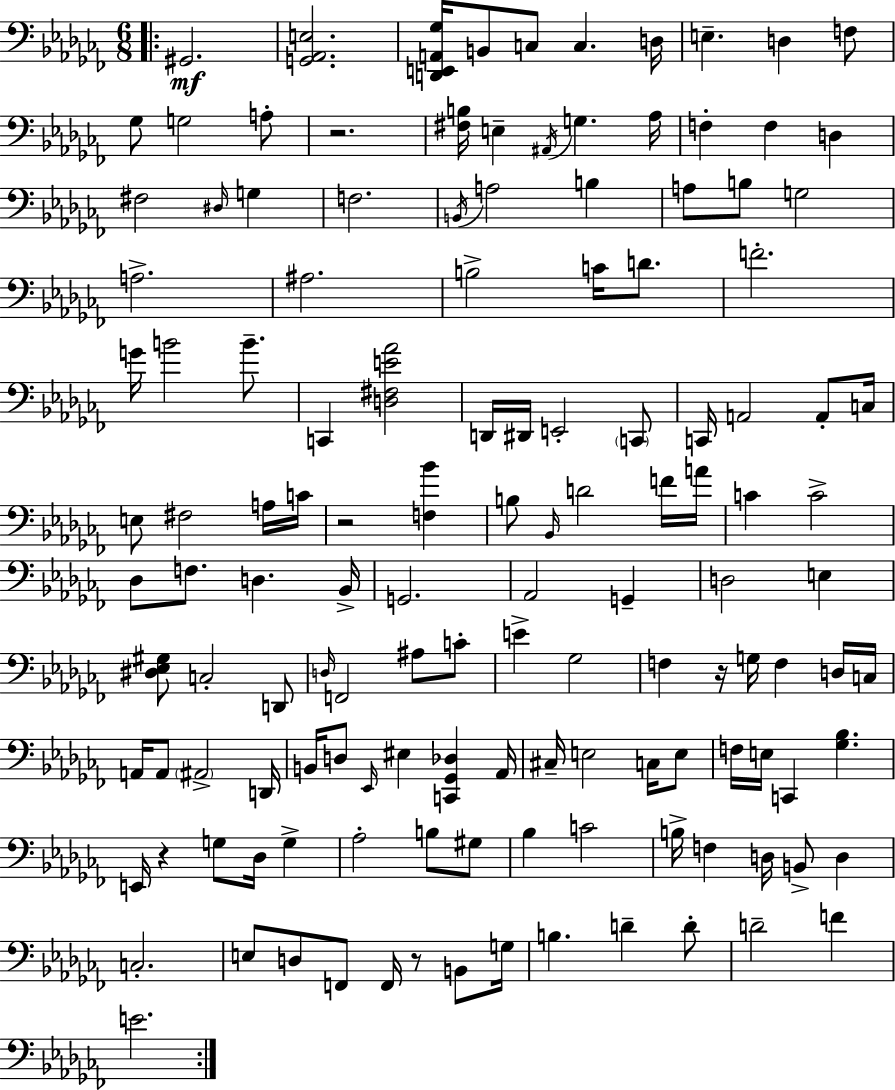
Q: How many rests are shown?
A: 5